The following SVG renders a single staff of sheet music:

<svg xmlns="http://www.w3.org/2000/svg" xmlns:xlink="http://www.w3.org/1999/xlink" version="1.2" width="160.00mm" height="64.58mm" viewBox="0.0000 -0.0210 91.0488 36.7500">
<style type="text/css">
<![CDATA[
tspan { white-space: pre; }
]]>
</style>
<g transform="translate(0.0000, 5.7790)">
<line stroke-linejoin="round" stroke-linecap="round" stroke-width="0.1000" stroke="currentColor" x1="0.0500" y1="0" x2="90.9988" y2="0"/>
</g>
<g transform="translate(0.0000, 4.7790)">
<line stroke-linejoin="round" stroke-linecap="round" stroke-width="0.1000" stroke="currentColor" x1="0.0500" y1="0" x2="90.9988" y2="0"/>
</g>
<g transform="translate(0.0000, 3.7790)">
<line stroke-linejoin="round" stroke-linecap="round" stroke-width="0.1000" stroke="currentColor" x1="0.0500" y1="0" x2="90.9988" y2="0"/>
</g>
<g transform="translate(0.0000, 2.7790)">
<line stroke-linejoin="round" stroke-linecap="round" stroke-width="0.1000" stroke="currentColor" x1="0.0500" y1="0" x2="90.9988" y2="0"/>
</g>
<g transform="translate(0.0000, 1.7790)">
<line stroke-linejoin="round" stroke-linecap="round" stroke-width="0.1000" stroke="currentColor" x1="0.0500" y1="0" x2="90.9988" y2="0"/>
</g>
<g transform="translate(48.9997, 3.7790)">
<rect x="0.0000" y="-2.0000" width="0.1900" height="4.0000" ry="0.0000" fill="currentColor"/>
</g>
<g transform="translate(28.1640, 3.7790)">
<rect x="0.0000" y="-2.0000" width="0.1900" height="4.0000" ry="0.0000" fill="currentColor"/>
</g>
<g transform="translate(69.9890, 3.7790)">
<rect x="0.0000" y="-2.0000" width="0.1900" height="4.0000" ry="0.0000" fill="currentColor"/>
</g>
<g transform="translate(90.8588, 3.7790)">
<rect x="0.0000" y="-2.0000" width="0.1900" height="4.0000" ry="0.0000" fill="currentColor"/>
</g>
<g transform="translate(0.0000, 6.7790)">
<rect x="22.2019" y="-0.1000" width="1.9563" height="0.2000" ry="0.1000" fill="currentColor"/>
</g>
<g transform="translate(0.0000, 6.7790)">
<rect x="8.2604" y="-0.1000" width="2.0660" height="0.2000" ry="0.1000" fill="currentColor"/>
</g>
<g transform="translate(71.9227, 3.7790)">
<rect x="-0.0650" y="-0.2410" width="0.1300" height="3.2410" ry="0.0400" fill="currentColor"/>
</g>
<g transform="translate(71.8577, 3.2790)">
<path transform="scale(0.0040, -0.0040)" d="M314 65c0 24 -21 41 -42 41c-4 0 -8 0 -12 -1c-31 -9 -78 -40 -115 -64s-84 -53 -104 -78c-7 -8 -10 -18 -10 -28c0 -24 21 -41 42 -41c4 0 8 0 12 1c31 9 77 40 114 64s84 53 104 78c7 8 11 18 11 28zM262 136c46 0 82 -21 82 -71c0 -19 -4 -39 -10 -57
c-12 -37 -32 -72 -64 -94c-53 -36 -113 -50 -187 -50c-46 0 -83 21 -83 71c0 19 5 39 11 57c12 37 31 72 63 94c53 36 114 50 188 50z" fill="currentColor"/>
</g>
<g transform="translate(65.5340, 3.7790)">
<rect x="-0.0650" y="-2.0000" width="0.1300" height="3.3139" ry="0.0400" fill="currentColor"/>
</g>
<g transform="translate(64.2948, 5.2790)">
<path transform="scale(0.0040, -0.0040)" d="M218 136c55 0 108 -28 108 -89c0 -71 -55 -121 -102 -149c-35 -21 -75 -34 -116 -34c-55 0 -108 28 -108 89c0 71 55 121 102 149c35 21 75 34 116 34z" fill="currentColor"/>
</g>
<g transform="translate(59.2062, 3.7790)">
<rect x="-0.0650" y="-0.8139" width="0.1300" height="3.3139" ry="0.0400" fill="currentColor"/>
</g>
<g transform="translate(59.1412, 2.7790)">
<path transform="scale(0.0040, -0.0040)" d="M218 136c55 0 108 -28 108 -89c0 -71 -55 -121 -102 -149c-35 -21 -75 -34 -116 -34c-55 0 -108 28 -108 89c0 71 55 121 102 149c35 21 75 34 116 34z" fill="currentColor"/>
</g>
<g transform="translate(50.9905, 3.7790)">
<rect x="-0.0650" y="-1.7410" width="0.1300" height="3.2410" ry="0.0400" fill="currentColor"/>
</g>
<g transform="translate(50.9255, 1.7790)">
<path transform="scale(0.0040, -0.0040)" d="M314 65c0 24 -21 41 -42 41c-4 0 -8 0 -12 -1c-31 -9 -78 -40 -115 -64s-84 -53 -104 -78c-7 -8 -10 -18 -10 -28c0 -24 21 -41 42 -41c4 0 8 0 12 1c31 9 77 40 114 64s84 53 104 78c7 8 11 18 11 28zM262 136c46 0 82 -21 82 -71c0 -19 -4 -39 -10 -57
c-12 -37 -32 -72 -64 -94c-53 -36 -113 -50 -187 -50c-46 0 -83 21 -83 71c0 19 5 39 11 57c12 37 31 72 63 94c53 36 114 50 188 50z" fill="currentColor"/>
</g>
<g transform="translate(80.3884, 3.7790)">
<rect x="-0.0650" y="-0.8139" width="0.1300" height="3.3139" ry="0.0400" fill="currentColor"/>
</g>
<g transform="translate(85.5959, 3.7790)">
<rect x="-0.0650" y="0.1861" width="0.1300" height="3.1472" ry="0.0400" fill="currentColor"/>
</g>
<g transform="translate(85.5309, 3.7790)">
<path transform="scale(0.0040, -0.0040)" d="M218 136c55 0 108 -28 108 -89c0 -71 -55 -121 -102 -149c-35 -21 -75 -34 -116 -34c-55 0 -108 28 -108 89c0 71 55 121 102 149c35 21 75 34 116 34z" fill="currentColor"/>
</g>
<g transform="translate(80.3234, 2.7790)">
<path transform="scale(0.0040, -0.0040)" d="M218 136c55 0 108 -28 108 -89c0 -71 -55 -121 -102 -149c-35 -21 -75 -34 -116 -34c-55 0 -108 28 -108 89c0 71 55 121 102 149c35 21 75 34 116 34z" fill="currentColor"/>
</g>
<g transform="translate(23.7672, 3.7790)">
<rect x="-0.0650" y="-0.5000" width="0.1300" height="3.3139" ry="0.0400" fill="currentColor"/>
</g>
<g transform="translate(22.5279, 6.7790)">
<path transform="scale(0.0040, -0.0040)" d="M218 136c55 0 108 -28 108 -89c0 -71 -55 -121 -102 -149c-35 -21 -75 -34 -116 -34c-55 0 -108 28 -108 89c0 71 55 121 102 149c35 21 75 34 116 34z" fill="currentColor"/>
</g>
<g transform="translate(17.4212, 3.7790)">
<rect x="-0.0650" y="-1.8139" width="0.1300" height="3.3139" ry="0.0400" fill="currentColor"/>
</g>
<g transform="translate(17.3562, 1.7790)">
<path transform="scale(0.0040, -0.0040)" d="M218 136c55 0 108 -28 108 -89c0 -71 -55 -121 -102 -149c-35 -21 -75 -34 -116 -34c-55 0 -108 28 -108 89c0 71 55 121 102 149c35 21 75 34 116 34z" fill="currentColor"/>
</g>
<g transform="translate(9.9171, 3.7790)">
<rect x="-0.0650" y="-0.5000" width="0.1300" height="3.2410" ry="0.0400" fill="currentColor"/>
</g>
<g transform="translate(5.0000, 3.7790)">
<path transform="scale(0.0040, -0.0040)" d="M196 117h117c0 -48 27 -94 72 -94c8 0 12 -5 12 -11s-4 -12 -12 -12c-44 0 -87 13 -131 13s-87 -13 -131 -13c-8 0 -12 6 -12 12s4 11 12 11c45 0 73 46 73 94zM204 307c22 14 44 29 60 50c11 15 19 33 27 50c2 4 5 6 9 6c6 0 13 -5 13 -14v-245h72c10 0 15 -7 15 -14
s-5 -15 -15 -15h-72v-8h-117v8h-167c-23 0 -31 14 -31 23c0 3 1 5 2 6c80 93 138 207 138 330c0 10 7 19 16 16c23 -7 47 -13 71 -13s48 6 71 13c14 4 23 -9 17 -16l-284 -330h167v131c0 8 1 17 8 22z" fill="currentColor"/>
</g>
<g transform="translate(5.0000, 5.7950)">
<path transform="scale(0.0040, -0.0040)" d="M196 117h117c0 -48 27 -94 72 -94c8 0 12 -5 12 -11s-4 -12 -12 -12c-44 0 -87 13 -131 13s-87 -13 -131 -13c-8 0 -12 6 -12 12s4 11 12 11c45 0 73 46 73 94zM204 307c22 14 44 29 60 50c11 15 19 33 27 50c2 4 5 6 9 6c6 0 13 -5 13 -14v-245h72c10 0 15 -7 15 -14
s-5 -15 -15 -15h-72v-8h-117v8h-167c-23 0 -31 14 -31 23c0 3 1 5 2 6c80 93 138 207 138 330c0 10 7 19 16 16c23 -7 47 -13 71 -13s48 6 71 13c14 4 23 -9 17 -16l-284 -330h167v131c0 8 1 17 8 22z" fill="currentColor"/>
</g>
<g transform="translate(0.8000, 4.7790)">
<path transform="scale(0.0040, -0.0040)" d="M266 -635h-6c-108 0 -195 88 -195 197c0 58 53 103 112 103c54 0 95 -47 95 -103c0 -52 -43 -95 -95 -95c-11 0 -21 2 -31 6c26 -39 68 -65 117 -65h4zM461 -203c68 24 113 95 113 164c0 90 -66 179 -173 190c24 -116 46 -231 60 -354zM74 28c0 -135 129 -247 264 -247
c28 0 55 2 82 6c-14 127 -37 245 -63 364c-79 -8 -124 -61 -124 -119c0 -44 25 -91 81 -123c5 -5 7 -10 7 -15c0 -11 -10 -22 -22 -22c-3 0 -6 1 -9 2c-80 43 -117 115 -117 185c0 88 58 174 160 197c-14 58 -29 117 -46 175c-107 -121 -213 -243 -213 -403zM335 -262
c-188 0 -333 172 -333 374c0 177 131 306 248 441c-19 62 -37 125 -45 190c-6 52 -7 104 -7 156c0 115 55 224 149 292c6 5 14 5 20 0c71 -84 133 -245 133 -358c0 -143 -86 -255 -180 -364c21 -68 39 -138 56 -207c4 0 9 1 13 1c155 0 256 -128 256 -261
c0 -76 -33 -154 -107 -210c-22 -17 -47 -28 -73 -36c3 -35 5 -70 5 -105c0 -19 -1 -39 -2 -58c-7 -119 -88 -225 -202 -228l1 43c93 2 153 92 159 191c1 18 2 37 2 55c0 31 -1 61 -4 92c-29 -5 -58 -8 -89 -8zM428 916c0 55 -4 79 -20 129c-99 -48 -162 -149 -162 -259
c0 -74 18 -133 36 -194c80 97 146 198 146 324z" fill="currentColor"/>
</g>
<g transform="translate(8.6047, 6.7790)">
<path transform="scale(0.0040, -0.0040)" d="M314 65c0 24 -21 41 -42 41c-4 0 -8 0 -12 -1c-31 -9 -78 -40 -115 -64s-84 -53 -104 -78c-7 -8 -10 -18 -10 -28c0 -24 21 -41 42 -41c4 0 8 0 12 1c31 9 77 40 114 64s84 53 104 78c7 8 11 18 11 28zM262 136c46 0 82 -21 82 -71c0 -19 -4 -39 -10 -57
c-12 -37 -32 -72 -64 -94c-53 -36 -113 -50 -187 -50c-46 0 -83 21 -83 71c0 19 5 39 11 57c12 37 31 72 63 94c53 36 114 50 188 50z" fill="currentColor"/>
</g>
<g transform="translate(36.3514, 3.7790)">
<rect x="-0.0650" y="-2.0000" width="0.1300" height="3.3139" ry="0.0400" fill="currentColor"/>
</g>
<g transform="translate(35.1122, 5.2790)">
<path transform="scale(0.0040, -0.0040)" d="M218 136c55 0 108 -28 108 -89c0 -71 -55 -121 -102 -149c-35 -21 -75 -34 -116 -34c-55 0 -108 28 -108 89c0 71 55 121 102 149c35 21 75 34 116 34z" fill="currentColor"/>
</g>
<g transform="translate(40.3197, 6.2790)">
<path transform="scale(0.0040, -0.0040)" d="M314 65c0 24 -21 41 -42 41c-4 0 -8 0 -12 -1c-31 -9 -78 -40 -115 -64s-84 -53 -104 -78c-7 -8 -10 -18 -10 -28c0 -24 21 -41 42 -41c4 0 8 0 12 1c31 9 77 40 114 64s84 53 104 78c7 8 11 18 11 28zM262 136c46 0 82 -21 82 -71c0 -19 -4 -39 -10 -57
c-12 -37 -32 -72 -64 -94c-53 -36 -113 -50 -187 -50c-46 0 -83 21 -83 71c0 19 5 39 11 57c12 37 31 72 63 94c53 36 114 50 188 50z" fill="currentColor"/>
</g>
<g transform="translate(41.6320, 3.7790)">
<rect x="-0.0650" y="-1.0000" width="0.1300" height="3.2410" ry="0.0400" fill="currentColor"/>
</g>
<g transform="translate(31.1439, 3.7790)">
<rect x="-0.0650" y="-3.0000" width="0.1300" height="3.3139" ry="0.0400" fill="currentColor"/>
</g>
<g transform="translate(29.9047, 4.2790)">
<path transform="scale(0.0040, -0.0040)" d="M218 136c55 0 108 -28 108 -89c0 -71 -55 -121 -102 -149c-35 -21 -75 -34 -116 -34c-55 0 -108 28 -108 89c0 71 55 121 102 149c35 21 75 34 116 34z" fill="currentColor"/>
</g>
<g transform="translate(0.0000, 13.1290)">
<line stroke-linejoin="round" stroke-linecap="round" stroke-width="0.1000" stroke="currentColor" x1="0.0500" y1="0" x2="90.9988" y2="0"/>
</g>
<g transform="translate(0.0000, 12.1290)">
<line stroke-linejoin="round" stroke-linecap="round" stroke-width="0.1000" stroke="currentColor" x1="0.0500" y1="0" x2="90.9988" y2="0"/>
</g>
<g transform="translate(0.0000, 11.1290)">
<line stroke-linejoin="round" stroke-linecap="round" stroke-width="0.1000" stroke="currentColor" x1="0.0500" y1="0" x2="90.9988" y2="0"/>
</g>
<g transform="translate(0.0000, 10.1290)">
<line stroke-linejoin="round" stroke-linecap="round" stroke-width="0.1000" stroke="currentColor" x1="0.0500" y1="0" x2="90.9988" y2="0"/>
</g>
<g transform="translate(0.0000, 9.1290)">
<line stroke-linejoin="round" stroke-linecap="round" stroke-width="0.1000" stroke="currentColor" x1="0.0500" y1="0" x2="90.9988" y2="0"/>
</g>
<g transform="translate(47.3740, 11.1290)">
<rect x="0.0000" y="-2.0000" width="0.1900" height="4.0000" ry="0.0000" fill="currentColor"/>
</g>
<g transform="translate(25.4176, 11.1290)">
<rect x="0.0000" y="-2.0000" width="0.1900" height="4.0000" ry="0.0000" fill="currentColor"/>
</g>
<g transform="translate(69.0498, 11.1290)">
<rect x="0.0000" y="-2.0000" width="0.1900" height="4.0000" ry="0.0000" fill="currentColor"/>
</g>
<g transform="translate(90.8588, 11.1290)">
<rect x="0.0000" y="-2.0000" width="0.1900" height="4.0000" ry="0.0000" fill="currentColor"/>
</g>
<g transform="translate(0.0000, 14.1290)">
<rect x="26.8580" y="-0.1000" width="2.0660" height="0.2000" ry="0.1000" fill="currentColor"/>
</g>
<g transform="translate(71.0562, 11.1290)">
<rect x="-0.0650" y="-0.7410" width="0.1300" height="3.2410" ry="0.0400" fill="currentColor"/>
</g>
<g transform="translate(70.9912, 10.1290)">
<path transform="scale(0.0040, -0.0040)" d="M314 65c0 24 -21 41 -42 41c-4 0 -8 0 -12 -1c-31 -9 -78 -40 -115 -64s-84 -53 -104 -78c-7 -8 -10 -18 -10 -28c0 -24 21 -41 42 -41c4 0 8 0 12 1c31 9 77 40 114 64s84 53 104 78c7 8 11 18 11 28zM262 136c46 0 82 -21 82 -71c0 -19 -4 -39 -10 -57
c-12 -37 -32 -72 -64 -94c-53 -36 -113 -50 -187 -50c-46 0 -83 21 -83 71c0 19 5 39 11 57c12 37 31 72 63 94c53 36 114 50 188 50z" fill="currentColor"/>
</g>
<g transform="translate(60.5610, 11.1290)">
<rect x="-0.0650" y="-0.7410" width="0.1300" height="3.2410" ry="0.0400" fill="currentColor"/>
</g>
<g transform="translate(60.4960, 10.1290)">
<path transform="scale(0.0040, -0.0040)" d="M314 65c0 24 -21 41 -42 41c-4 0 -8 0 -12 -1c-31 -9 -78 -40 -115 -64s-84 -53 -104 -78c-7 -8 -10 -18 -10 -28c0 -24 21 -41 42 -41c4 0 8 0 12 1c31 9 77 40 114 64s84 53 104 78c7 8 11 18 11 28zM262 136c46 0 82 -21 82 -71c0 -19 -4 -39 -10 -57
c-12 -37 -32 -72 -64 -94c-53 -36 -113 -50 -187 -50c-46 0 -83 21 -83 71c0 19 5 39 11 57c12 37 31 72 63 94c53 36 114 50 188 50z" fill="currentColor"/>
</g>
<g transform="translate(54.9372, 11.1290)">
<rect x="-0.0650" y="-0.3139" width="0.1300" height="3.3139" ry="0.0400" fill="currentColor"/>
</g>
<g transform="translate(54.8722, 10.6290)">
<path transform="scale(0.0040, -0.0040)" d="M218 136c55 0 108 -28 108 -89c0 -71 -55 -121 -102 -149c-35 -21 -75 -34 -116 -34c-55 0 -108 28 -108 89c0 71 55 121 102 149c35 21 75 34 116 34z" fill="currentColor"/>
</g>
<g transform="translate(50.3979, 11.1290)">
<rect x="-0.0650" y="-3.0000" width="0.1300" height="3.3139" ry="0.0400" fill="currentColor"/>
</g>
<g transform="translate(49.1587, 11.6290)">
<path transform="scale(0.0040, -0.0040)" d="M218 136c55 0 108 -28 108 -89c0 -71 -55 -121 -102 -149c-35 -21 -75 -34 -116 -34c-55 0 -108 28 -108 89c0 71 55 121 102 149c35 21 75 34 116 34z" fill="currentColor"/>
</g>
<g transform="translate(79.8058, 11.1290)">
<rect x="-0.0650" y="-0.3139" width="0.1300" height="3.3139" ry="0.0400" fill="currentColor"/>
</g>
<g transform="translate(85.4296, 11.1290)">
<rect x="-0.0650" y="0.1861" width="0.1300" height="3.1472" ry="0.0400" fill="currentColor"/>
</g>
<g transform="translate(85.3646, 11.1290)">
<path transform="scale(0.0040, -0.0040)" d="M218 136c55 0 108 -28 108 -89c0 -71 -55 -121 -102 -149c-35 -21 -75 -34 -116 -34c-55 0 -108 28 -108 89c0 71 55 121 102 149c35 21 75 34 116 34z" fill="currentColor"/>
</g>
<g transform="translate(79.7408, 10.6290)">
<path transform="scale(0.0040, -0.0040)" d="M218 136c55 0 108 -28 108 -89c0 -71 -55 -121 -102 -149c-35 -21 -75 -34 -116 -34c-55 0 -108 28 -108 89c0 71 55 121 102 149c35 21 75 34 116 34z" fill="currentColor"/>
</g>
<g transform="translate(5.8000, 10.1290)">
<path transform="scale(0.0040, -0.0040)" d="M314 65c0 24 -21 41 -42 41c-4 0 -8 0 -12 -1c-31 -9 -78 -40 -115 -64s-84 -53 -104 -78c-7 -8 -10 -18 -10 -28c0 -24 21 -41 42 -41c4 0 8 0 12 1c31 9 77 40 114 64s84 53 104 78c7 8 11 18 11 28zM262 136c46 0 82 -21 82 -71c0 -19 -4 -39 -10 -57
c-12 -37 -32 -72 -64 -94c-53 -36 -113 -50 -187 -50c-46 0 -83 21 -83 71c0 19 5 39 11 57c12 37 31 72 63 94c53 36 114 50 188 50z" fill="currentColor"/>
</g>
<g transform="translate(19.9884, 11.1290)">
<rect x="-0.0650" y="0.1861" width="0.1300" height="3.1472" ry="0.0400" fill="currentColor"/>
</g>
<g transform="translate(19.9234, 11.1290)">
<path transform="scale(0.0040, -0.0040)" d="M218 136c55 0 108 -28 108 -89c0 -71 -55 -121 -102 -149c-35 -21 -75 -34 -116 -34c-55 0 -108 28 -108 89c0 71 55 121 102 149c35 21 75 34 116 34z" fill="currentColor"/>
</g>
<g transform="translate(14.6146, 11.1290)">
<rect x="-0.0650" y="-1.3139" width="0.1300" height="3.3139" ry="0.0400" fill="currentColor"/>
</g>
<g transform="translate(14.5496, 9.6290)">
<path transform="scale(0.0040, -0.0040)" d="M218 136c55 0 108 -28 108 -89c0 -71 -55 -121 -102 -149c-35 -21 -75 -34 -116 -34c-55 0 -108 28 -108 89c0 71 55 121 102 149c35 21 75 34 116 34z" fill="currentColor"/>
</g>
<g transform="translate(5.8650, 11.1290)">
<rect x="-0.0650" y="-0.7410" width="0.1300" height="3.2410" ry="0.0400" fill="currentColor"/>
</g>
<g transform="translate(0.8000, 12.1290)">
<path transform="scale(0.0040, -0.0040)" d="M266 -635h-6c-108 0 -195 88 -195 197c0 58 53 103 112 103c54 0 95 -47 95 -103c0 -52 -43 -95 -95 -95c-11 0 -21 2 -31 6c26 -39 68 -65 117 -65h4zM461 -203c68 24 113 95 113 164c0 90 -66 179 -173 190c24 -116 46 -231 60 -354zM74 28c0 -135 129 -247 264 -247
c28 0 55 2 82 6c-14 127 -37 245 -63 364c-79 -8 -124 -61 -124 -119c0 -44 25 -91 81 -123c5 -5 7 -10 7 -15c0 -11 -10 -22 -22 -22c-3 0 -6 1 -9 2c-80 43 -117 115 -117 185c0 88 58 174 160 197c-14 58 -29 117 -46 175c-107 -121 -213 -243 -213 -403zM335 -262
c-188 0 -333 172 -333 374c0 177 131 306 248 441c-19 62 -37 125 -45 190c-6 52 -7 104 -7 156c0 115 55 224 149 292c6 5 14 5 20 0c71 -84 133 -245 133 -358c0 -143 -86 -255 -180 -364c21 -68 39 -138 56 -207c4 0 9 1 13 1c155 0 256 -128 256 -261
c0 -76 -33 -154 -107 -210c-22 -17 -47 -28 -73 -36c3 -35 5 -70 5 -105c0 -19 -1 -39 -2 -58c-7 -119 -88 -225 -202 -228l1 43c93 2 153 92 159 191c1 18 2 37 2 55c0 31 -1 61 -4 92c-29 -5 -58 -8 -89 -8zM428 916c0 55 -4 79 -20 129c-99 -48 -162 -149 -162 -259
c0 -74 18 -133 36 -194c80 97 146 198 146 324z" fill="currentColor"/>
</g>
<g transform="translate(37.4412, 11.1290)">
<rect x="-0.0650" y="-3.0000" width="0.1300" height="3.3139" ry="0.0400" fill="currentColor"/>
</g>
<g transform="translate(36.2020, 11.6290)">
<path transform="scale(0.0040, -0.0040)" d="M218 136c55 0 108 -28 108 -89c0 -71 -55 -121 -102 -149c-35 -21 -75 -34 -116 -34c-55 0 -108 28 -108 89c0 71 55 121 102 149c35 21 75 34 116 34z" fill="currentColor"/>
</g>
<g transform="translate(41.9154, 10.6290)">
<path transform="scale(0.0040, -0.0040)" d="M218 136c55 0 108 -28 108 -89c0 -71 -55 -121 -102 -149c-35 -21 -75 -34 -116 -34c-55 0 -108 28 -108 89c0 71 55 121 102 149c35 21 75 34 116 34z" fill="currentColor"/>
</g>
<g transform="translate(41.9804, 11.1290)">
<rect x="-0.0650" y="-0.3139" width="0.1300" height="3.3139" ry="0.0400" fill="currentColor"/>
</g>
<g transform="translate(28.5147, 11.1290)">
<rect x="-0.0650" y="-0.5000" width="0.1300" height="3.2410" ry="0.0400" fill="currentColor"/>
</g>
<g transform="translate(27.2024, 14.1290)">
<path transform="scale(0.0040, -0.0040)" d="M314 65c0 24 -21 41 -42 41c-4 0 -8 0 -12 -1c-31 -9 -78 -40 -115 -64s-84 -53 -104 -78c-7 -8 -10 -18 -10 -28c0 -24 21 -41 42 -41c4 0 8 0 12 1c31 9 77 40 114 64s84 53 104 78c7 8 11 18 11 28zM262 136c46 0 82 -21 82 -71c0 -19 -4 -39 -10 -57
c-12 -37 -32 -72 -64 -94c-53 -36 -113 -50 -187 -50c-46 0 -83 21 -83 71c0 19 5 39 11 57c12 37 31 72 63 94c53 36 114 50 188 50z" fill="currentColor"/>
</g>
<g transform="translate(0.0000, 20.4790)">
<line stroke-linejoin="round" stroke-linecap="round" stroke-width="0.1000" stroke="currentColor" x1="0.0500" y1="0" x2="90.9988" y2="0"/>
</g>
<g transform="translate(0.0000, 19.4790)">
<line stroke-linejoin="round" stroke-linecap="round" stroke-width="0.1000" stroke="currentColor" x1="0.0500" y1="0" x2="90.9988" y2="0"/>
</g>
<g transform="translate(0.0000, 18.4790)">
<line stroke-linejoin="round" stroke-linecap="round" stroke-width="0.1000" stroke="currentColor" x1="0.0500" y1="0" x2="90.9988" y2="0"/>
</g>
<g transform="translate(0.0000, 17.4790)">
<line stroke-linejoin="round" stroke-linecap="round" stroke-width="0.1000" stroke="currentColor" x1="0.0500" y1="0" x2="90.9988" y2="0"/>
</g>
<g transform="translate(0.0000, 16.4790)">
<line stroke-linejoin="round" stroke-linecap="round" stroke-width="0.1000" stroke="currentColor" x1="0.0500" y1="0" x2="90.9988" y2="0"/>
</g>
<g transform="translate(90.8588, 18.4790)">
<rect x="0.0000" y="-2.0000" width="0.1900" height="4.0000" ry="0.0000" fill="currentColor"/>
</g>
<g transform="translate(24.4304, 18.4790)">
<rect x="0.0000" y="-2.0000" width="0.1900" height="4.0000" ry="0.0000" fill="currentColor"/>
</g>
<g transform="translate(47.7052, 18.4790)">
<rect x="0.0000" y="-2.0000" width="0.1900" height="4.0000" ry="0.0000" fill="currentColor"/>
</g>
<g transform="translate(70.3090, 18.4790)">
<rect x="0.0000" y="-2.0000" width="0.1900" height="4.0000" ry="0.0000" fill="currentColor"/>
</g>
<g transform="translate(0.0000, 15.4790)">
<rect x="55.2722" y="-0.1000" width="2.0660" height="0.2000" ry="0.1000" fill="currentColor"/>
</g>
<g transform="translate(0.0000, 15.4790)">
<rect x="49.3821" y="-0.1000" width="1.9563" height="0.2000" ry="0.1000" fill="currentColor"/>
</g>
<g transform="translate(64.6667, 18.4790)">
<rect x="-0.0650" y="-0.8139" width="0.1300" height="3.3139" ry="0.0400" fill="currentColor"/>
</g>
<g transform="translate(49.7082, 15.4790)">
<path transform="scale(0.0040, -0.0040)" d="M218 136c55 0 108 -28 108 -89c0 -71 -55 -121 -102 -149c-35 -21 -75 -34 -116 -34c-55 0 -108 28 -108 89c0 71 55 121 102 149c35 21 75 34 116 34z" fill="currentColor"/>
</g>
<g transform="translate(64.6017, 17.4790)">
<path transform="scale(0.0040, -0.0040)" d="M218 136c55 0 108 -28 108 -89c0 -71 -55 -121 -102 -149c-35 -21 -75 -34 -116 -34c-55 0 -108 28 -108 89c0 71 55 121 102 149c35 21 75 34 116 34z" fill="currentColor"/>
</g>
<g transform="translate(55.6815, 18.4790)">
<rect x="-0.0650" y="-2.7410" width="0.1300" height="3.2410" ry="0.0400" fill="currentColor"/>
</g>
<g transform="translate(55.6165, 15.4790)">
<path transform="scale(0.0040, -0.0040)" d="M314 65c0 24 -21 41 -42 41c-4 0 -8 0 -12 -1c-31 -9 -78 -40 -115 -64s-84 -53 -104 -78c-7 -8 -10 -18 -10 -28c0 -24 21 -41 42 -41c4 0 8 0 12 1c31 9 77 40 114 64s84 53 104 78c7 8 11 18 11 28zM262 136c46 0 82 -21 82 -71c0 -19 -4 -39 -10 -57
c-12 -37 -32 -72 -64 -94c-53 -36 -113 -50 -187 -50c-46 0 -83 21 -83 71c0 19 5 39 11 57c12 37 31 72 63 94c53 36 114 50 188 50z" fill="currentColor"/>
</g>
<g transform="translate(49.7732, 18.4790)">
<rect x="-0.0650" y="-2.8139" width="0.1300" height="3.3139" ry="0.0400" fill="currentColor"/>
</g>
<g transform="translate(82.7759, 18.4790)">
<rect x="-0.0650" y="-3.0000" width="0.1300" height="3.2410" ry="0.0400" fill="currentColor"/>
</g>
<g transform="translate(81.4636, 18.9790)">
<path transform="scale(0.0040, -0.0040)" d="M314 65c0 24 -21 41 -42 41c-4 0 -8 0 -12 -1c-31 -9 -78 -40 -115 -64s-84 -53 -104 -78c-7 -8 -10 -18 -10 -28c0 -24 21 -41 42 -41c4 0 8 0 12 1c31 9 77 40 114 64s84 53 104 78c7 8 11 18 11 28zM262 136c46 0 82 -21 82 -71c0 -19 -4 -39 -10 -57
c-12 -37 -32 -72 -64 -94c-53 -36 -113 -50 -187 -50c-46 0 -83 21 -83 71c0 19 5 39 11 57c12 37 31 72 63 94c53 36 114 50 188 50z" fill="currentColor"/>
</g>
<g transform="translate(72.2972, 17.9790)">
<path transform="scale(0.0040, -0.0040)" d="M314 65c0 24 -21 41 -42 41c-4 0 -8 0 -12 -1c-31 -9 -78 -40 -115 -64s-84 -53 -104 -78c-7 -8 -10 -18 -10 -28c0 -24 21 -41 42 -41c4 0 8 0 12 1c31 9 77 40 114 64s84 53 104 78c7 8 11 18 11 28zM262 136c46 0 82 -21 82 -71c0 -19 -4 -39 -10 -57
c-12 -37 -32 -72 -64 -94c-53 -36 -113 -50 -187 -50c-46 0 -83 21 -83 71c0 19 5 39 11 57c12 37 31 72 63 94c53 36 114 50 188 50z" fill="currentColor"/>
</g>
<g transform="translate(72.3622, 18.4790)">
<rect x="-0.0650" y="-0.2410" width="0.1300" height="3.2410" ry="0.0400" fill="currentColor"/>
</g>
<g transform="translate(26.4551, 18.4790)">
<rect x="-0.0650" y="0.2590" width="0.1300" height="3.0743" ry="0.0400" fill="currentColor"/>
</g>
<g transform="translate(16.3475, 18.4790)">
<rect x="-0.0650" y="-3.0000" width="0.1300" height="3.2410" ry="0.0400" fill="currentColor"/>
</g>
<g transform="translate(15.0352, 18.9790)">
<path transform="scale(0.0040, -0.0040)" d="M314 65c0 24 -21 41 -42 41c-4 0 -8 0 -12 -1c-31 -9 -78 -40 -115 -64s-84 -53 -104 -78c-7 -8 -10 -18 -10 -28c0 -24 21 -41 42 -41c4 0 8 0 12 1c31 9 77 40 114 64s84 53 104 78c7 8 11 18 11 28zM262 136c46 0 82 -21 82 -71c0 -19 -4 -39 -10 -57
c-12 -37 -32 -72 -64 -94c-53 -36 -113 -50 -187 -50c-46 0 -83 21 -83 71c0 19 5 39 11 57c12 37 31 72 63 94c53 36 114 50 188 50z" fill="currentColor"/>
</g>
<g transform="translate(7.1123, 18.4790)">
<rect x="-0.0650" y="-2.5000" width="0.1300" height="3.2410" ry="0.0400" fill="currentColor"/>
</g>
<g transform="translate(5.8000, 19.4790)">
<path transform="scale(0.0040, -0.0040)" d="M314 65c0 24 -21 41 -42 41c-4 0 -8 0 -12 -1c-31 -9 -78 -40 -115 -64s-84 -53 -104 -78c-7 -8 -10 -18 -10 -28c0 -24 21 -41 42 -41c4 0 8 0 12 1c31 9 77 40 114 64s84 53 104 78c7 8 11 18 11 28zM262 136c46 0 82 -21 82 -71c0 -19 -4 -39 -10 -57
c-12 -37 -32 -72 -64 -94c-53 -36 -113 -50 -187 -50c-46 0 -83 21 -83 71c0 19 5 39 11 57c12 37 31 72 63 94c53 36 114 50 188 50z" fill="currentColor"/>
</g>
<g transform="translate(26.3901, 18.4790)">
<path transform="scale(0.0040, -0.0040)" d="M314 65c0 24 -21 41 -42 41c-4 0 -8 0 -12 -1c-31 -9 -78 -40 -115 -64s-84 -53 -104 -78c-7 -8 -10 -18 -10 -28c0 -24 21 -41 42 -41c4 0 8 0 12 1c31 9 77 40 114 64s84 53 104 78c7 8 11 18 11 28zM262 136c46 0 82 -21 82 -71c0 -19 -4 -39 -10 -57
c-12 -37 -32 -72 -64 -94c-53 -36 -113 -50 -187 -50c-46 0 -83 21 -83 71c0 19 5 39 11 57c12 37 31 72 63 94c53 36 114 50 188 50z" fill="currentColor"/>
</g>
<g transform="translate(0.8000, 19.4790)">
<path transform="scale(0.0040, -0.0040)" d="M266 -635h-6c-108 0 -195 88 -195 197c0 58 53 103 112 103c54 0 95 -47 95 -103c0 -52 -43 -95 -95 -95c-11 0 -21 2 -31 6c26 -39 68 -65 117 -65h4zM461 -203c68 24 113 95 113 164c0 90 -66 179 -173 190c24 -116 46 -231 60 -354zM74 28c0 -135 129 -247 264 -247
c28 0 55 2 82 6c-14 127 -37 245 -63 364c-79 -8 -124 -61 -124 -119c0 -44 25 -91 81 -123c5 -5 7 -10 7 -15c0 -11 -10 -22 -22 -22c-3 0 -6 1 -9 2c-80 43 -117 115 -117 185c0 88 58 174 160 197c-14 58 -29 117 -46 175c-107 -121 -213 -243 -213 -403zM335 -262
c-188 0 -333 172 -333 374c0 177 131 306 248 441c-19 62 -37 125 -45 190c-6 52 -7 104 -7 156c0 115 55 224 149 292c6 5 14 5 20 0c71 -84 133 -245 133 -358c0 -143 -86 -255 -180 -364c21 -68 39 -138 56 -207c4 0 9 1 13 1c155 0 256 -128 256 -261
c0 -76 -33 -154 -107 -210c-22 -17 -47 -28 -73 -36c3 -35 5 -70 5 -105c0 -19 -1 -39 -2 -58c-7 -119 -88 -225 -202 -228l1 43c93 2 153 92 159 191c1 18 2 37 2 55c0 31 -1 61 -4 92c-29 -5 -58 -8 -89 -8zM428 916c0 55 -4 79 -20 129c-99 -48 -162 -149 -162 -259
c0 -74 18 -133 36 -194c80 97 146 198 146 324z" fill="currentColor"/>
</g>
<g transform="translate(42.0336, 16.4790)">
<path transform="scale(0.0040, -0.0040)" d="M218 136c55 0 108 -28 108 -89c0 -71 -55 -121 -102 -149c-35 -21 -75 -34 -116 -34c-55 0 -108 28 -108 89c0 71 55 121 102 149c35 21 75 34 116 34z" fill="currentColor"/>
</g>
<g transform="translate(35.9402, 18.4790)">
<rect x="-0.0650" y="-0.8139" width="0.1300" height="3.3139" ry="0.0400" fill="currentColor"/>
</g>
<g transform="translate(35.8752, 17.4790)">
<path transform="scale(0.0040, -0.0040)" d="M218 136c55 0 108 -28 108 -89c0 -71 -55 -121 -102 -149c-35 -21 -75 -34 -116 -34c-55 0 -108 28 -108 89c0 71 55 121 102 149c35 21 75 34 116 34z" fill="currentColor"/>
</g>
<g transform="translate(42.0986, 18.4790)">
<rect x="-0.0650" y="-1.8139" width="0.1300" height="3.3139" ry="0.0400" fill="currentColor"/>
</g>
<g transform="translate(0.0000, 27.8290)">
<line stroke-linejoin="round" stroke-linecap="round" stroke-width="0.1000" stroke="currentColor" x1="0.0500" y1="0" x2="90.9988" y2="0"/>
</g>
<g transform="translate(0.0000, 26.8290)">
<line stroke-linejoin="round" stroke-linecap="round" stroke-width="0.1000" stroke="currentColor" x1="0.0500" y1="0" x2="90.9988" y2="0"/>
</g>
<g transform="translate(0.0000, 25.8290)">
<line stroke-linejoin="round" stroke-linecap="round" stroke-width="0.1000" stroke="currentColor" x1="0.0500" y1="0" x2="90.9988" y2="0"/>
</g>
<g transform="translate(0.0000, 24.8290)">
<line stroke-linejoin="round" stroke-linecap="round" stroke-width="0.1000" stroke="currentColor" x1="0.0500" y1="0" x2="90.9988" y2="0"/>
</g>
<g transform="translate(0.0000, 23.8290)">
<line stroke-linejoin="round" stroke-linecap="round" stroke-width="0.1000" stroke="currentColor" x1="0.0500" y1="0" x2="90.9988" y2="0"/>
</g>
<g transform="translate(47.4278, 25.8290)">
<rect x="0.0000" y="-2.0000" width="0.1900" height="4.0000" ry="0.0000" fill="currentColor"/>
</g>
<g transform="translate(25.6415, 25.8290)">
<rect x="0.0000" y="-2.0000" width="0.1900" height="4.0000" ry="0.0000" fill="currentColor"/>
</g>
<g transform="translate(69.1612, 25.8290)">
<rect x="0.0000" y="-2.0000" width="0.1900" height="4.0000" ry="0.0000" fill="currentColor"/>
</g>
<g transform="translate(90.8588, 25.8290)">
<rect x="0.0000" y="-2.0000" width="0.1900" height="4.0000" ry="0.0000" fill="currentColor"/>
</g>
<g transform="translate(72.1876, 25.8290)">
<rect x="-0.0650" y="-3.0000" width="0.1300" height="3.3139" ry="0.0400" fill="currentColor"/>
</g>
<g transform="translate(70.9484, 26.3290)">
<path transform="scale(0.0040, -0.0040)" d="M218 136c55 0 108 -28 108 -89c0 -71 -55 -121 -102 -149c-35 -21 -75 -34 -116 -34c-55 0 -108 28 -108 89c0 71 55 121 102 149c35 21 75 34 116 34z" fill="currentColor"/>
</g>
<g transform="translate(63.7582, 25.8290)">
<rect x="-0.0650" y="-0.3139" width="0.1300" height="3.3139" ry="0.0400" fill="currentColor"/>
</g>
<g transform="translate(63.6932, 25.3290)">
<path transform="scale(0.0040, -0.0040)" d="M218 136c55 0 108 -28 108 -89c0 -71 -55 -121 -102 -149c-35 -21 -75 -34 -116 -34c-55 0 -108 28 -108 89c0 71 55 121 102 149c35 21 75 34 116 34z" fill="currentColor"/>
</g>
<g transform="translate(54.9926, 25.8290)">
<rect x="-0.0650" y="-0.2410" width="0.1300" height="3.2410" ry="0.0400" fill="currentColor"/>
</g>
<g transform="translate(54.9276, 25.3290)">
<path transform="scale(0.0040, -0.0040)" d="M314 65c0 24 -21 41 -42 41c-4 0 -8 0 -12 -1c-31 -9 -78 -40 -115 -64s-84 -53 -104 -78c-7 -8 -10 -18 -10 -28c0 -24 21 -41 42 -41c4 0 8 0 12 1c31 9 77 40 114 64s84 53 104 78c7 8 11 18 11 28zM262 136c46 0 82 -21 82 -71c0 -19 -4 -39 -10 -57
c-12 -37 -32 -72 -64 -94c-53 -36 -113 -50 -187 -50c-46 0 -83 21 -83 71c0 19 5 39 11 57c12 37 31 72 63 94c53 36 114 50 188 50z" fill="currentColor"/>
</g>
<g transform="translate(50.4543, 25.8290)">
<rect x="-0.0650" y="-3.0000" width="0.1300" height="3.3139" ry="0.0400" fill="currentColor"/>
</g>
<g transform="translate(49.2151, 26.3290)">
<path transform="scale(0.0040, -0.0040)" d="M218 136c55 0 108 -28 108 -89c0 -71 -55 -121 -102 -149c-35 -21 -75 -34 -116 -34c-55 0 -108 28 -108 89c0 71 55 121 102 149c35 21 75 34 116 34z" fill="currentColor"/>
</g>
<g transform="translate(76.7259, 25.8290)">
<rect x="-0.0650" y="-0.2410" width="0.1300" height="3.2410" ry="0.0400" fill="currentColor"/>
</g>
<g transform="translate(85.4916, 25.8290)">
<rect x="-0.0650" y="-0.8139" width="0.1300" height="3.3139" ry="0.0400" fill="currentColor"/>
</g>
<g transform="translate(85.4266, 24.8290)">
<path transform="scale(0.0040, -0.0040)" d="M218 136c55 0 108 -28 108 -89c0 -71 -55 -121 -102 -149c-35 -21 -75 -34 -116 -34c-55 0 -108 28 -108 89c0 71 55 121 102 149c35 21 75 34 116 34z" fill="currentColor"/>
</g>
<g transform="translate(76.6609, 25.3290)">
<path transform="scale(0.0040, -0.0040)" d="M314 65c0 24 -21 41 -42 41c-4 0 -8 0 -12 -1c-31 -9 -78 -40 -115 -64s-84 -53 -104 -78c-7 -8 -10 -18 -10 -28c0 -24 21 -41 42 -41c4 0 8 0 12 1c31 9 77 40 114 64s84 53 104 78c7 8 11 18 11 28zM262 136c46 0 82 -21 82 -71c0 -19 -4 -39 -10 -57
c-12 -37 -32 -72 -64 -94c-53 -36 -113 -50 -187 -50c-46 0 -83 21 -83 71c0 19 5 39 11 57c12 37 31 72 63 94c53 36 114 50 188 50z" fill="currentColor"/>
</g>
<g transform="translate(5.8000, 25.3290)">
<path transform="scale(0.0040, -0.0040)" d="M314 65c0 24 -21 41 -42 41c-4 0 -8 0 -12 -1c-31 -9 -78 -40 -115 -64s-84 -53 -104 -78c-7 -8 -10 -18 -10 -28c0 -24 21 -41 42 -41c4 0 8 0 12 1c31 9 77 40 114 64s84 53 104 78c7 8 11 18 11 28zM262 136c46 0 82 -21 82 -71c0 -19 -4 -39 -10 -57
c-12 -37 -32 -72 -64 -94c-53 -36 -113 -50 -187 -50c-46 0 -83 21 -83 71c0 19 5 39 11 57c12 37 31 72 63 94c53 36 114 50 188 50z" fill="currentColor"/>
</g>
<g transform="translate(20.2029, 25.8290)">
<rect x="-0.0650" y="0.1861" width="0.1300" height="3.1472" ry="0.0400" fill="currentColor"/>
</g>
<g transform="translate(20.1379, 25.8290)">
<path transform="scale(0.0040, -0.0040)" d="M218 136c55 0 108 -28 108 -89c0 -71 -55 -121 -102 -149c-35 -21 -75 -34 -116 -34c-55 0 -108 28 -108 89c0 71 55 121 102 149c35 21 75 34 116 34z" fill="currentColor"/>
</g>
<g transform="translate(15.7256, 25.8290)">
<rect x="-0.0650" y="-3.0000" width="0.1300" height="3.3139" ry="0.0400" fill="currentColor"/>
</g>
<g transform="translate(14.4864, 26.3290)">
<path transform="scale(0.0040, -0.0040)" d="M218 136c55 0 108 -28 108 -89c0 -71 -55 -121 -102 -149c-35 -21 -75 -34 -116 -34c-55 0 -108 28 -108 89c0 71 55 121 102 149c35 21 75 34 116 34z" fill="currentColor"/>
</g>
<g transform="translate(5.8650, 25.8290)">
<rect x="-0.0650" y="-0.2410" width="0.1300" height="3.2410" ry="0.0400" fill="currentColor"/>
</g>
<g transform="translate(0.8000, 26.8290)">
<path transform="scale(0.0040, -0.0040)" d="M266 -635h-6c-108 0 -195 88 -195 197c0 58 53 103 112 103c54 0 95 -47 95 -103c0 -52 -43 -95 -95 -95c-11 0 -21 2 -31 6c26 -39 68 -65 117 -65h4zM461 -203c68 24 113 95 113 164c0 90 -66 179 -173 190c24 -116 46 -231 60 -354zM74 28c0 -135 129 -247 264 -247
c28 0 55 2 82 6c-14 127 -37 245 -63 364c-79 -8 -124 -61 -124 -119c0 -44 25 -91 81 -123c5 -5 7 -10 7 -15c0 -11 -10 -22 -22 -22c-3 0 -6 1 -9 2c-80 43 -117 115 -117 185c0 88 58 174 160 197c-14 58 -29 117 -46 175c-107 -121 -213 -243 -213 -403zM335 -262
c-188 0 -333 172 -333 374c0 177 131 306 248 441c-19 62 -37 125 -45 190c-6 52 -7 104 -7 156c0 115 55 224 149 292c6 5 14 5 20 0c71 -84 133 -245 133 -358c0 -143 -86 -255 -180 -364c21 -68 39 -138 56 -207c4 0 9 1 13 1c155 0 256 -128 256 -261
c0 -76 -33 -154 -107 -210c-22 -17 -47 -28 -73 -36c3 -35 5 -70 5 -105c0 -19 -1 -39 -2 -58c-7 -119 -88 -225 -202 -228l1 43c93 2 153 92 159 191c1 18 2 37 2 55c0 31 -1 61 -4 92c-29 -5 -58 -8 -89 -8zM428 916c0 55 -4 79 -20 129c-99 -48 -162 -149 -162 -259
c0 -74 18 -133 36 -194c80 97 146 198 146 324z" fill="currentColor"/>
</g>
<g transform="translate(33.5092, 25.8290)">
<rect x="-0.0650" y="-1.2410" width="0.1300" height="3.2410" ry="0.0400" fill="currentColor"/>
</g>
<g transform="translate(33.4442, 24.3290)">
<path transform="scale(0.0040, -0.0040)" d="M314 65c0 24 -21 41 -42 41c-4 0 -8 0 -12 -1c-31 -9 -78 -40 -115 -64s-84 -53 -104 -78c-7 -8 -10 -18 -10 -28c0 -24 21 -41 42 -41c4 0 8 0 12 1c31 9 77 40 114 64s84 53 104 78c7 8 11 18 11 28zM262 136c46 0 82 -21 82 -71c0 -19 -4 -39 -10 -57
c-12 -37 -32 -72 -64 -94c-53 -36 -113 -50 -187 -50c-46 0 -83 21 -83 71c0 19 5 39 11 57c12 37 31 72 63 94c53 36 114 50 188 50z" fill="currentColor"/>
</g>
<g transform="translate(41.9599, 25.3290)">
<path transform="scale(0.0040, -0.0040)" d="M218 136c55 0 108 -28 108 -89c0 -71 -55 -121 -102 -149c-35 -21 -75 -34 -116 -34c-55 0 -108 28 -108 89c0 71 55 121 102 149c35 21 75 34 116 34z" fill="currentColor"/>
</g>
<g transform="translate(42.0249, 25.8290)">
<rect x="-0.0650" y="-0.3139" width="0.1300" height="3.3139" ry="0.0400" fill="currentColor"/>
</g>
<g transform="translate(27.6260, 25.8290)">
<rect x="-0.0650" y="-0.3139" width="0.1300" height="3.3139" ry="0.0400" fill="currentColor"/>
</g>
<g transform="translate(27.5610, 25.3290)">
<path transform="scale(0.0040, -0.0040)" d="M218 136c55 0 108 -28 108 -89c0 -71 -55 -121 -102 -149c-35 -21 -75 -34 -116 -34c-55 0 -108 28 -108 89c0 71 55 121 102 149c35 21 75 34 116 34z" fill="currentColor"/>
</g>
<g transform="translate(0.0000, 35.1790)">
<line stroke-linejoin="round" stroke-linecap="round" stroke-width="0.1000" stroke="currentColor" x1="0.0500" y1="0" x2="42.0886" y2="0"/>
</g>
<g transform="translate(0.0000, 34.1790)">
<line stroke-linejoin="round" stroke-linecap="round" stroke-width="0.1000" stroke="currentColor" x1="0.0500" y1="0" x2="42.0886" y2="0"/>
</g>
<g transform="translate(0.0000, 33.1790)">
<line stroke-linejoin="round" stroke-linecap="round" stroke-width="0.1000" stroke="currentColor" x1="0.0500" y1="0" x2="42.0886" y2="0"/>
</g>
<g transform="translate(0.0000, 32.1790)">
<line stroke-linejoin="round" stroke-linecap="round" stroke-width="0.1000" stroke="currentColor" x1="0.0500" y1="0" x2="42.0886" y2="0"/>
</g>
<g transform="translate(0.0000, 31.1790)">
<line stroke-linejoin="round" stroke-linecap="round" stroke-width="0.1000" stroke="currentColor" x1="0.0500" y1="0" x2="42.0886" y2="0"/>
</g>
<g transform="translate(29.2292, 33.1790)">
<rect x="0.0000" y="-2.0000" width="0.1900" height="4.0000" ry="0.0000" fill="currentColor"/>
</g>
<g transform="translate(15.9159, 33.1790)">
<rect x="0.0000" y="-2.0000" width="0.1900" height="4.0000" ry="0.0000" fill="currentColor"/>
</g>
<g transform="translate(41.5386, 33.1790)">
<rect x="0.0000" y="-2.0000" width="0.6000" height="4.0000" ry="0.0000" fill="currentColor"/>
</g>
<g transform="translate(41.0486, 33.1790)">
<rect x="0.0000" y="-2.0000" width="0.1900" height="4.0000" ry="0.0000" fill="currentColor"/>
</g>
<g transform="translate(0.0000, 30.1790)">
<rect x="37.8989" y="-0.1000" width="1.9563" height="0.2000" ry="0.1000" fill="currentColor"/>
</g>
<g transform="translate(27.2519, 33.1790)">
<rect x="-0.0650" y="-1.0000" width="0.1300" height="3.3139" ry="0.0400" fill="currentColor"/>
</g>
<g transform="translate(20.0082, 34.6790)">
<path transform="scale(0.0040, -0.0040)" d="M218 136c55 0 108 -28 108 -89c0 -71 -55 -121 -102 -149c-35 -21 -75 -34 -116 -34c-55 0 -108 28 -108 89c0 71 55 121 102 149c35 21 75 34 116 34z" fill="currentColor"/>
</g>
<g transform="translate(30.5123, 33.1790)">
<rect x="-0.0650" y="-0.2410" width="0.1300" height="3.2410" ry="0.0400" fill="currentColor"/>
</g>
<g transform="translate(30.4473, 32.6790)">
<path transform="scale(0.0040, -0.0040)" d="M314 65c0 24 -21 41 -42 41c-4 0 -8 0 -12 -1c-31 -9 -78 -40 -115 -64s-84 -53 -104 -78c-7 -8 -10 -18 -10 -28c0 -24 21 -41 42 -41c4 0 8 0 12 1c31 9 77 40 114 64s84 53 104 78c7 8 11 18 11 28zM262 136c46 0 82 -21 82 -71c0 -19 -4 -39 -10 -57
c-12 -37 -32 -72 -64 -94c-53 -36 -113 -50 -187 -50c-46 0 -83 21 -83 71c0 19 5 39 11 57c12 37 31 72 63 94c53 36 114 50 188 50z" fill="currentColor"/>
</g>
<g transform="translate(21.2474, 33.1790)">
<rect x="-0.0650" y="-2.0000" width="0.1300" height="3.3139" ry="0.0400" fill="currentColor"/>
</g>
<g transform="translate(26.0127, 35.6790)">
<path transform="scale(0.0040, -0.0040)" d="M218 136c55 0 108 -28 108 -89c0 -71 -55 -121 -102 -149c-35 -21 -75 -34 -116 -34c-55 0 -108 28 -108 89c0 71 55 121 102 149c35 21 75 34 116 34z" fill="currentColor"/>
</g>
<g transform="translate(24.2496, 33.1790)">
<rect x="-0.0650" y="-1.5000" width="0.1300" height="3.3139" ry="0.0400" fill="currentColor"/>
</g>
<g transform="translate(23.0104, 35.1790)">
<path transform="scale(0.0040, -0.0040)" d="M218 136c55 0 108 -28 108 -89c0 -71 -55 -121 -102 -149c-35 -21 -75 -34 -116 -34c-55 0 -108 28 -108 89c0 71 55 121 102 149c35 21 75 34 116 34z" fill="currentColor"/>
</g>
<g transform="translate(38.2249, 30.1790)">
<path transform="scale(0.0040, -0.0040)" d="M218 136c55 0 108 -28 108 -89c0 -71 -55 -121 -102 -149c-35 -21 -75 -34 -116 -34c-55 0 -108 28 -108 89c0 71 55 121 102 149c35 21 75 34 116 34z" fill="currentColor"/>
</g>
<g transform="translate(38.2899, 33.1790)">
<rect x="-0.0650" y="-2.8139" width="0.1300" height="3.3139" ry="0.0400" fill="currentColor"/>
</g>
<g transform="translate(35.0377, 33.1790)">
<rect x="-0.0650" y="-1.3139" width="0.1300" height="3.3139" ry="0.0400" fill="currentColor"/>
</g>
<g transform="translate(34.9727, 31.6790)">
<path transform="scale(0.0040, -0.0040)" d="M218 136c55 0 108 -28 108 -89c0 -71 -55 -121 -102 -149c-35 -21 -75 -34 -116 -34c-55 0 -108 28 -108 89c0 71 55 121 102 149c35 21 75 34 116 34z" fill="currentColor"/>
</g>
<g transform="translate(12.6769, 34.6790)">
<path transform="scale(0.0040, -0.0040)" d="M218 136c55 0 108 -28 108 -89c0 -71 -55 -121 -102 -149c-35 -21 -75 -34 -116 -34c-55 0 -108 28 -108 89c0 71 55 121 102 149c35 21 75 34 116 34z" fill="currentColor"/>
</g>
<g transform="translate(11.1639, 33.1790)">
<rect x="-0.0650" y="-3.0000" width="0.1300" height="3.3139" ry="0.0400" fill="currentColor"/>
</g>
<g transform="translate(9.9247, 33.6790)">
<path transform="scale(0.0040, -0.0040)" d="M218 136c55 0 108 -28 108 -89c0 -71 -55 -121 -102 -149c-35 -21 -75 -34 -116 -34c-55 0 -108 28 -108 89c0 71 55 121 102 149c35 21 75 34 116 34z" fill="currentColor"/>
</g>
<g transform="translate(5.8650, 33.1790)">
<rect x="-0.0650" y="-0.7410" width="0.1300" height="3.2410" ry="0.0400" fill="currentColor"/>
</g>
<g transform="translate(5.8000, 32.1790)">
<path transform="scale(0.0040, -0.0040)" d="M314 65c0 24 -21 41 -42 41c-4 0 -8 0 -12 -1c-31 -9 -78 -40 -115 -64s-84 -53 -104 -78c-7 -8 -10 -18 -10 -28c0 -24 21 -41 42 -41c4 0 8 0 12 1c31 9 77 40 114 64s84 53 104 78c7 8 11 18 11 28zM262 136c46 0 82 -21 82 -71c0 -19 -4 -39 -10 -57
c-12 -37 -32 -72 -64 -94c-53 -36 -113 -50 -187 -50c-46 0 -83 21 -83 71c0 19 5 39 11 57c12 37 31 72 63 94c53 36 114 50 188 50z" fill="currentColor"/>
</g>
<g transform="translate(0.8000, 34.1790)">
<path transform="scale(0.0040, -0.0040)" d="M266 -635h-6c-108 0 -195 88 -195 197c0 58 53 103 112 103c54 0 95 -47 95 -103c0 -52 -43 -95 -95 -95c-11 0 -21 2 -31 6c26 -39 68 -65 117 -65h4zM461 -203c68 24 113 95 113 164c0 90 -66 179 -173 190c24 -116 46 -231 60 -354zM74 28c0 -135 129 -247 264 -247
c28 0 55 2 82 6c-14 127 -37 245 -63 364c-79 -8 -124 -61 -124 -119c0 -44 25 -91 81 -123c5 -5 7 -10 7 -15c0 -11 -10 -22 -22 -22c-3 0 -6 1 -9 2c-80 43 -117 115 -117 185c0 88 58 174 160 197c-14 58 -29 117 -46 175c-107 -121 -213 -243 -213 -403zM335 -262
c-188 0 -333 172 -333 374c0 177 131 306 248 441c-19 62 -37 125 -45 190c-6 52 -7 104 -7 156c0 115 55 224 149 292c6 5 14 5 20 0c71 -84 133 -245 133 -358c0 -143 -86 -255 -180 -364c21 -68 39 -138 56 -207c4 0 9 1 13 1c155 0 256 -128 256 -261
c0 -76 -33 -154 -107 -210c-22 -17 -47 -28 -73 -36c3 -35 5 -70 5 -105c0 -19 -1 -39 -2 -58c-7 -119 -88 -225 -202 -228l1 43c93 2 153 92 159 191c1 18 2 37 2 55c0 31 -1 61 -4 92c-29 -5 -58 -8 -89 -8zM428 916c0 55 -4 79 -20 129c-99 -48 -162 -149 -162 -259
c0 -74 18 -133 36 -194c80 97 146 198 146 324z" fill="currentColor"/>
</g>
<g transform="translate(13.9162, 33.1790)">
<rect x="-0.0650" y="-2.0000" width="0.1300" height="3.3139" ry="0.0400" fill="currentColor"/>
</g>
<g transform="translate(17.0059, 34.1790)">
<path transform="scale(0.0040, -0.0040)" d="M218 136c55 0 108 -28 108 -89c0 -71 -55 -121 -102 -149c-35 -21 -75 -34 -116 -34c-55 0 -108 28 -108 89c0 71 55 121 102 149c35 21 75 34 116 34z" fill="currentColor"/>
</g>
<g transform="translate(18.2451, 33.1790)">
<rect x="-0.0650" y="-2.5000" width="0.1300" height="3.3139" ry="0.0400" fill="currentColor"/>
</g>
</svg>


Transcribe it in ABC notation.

X:1
T:
M:4/4
L:1/8
K:C
C4 f2 C2 | A2 F2 D4 | f4 d2 F2 | c4 d2 B2 |
d4 e2 B2 | C4 A2 c2 | A2 c2 d4 | d4 c2 B2 |
G4 A4 | B4 d2 f2 | a2 a4 d2 | c4 A4 |
c4 A2 B2 | c2 e4 c2 | A2 c4 c2 | A2 c4 d2 |
d4 A2 F2 | G2 F2 E2 D2 | c4 e2 a2 |]